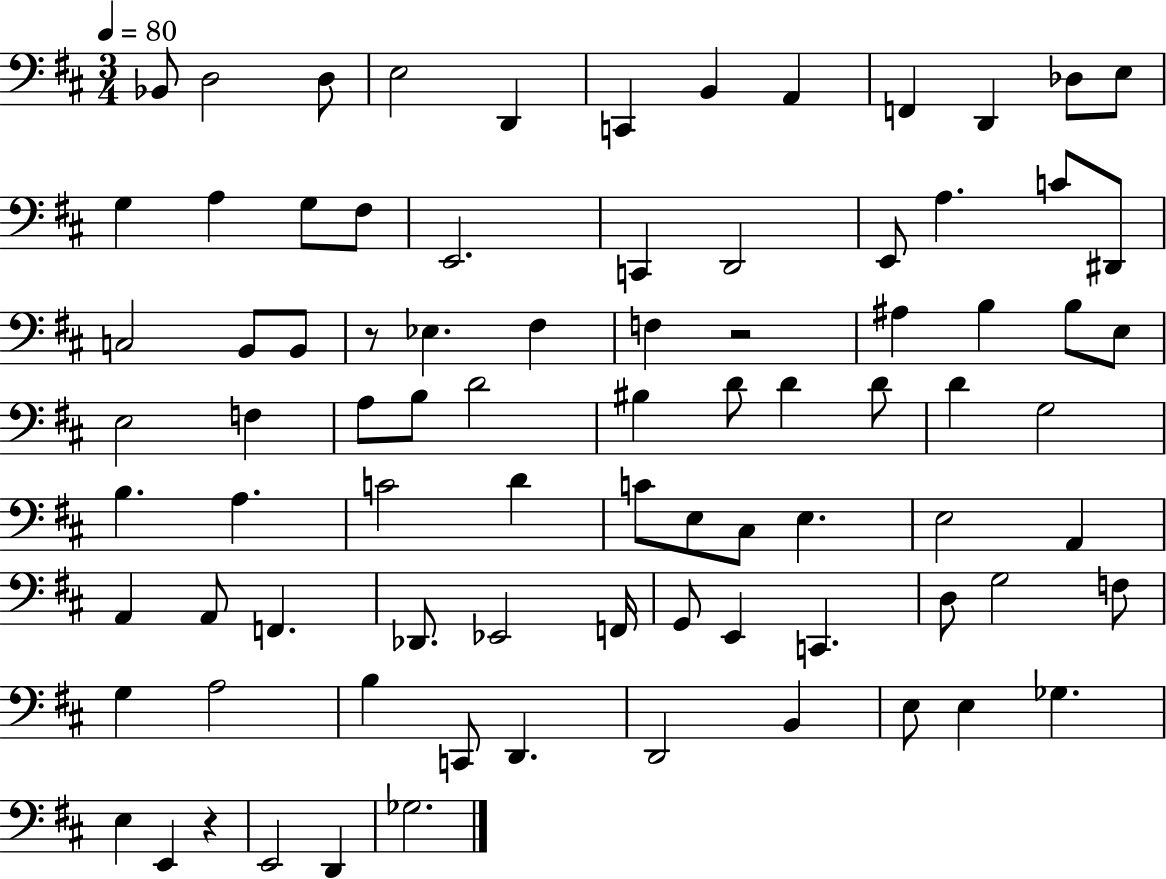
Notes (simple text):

Bb2/e D3/h D3/e E3/h D2/q C2/q B2/q A2/q F2/q D2/q Db3/e E3/e G3/q A3/q G3/e F#3/e E2/h. C2/q D2/h E2/e A3/q. C4/e D#2/e C3/h B2/e B2/e R/e Eb3/q. F#3/q F3/q R/h A#3/q B3/q B3/e E3/e E3/h F3/q A3/e B3/e D4/h B#3/q D4/e D4/q D4/e D4/q G3/h B3/q. A3/q. C4/h D4/q C4/e E3/e C#3/e E3/q. E3/h A2/q A2/q A2/e F2/q. Db2/e. Eb2/h F2/s G2/e E2/q C2/q. D3/e G3/h F3/e G3/q A3/h B3/q C2/e D2/q. D2/h B2/q E3/e E3/q Gb3/q. E3/q E2/q R/q E2/h D2/q Gb3/h.